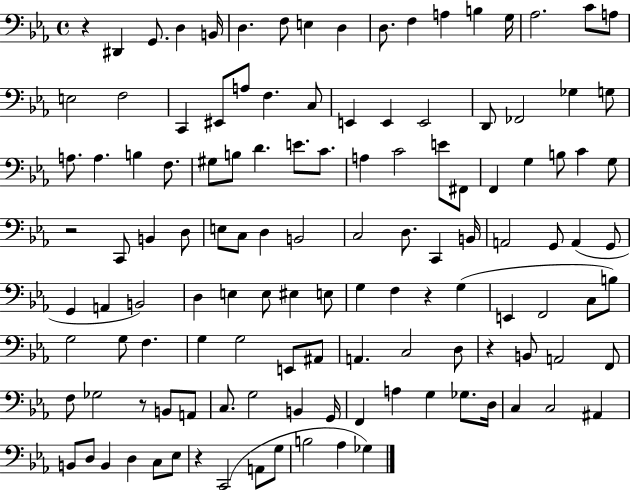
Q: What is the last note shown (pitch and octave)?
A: Gb3